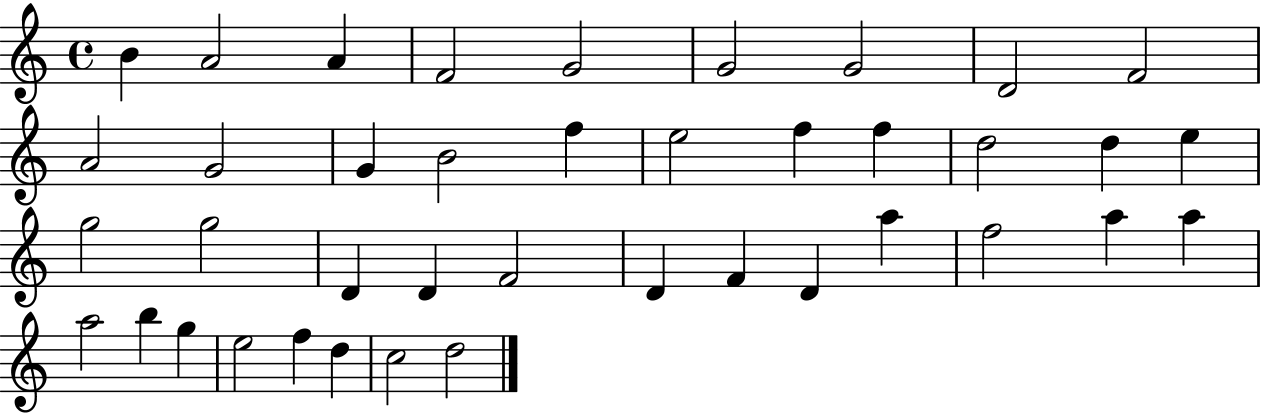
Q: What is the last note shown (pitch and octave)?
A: D5